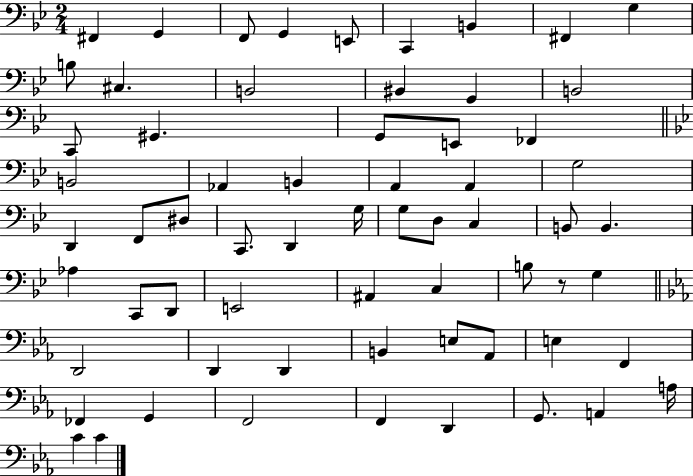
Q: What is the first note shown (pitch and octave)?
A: F#2